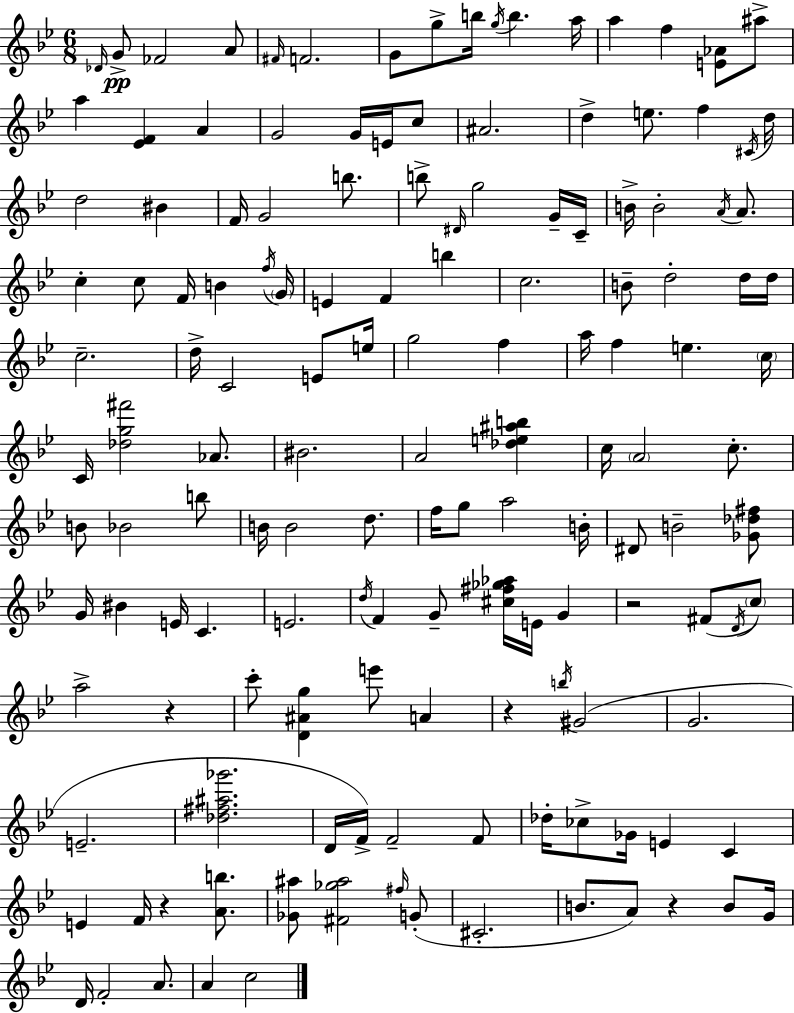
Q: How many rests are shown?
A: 5